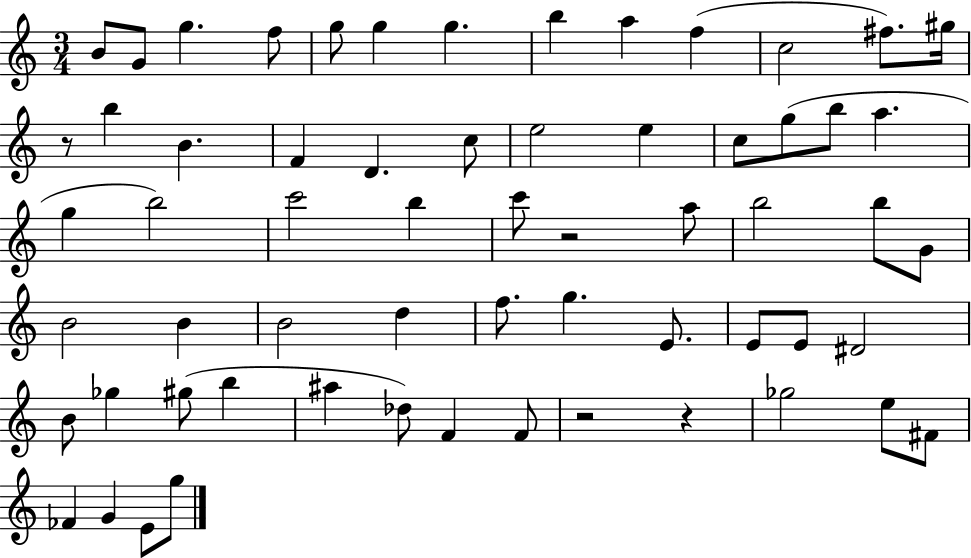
{
  \clef treble
  \numericTimeSignature
  \time 3/4
  \key c \major
  b'8 g'8 g''4. f''8 | g''8 g''4 g''4. | b''4 a''4 f''4( | c''2 fis''8.) gis''16 | \break r8 b''4 b'4. | f'4 d'4. c''8 | e''2 e''4 | c''8 g''8( b''8 a''4. | \break g''4 b''2) | c'''2 b''4 | c'''8 r2 a''8 | b''2 b''8 g'8 | \break b'2 b'4 | b'2 d''4 | f''8. g''4. e'8. | e'8 e'8 dis'2 | \break b'8 ges''4 gis''8( b''4 | ais''4 des''8) f'4 f'8 | r2 r4 | ges''2 e''8 fis'8 | \break fes'4 g'4 e'8 g''8 | \bar "|."
}